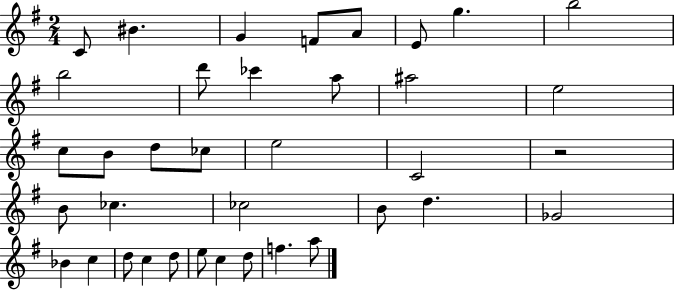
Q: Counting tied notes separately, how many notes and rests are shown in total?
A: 37